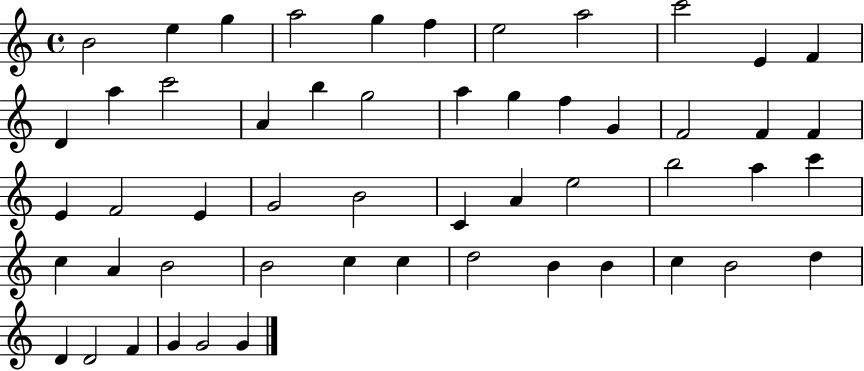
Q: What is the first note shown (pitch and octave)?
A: B4